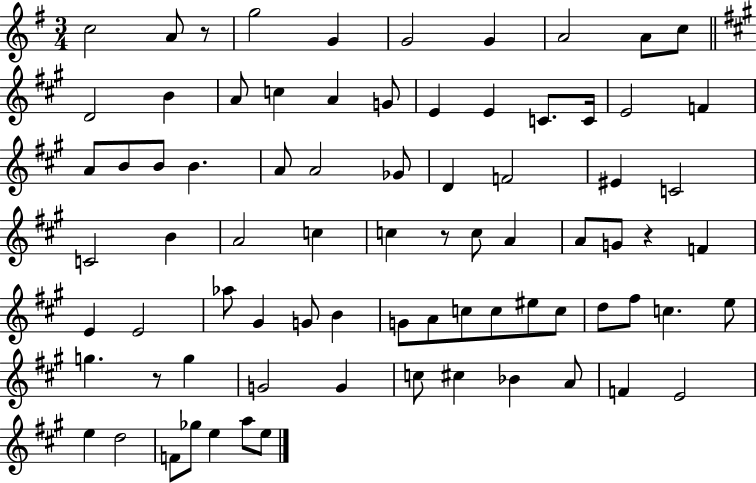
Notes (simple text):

C5/h A4/e R/e G5/h G4/q G4/h G4/q A4/h A4/e C5/e D4/h B4/q A4/e C5/q A4/q G4/e E4/q E4/q C4/e. C4/s E4/h F4/q A4/e B4/e B4/e B4/q. A4/e A4/h Gb4/e D4/q F4/h E#4/q C4/h C4/h B4/q A4/h C5/q C5/q R/e C5/e A4/q A4/e G4/e R/q F4/q E4/q E4/h Ab5/e G#4/q G4/e B4/q G4/e A4/e C5/e C5/e E#5/e C5/e D5/e F#5/e C5/q. E5/e G5/q. R/e G5/q G4/h G4/q C5/e C#5/q Bb4/q A4/e F4/q E4/h E5/q D5/h F4/e Gb5/e E5/q A5/e E5/e